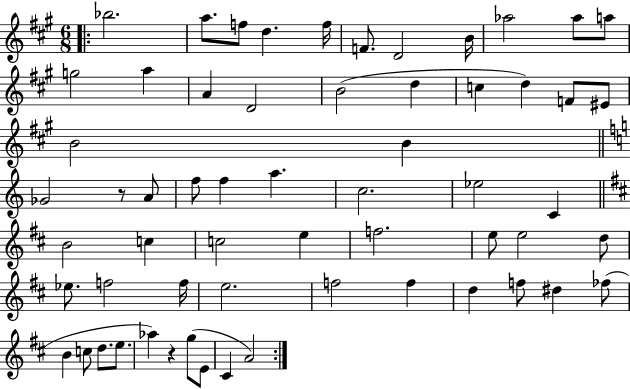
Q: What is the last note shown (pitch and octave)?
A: A4